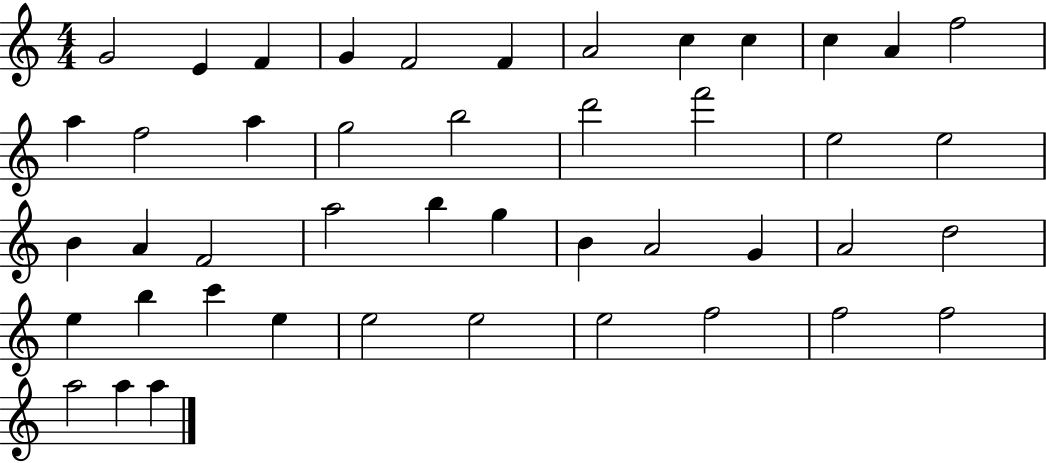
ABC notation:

X:1
T:
M:4/4
L:1/8
K:C
G4 E2 F2 | G2 F4 F2 | A4 c2 c2 | c2 A2 f4 |
a2 f4 a2 | g4 b4 | d'4 f'4 | e4 e4 |
B2 A2 F4 | a4 b2 g2 | B2 A4 G2 | A4 d4 |
e2 b2 c'2 e2 | e4 e4 | e4 f4 | f4 f4 |
a4 a2 a2 |]